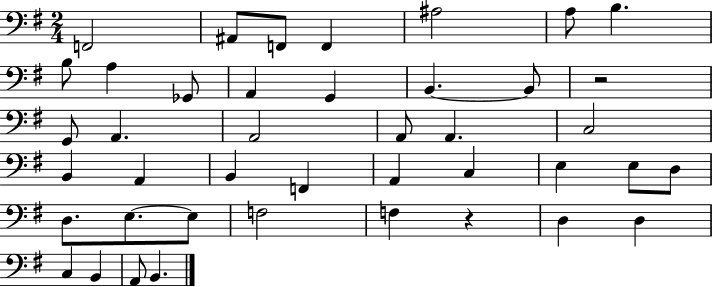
{
  \clef bass
  \numericTimeSignature
  \time 2/4
  \key g \major
  f,2 | ais,8 f,8 f,4 | ais2 | a8 b4. | \break b8 a4 ges,8 | a,4 g,4 | b,4.~ b,8 | r2 | \break g,8 a,4. | a,2 | a,8 a,4. | c2 | \break b,4 a,4 | b,4 f,4 | a,4 c4 | e4 e8 d8 | \break d8. e8.~ e8 | f2 | f4 r4 | d4 d4 | \break c4 b,4 | a,8 b,4. | \bar "|."
}